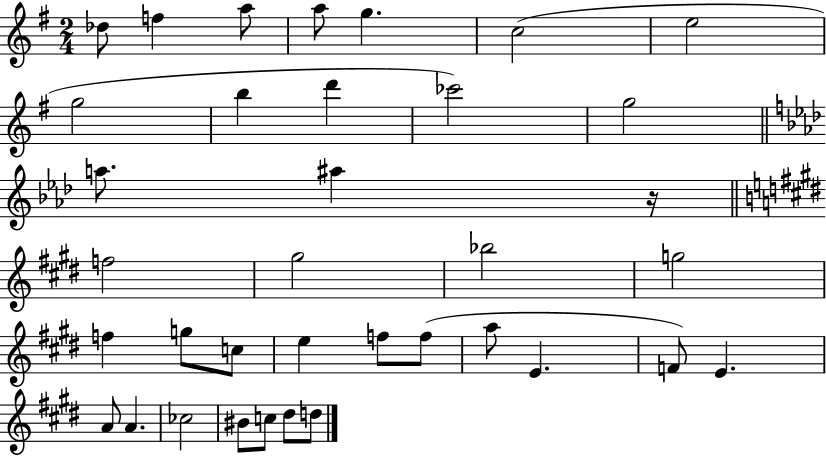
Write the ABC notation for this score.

X:1
T:
M:2/4
L:1/8
K:G
_d =f2 a | a g3 | (c4 | e4 |
g4 | b2 d'2 | _c'4) | g4 ||
K:Fm
=a3/2 ^a2 z/2 ||
K:E
=f4 | g4 | _b4 | =g4 |
=f2 =g =c | e2 =f (=f | a E3 | =F) E3 |
A A3 | _c4 | ^B =c d =d |]